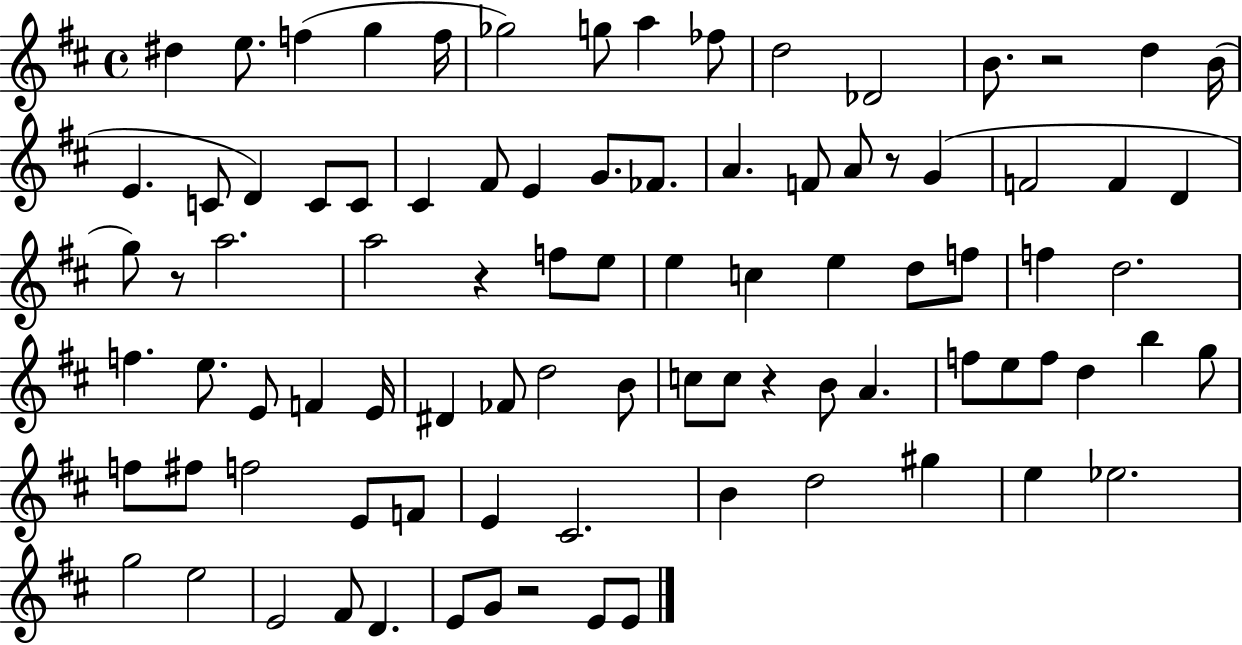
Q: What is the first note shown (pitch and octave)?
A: D#5